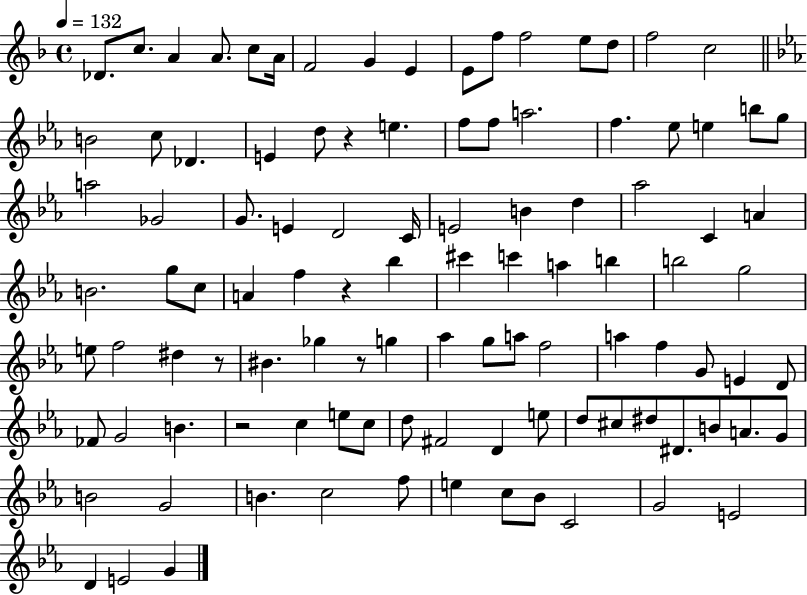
X:1
T:
M:C
L:1/8
Q:1/4=132
K:F
_D3/2 c3/2 A2 A3/2 c A/2 | F4 G2 E2 | E f f4 e d | f4 c4 ||
K:Eb
=B4 c _D3 | =E2 d z2 =e3 | f f =a6 | f3 e =e2 =b g |
=a4 _G4 | G3/2 =E2 D4 C/2 | =E4 =B2 d2 | a4 C2 =A2 |
=B6 g c | =A2 f2 z2 b2 | ^c'2 =c'2 =a2 =b2 | =b4 g4 |
=e f4 ^d2 z | ^B3 _g2 z =g2 | a2 g =a f4 | =a2 f2 G =E2 D |
_F G4 =B3 | z4 c2 =e c | d ^F4 D2 =e | d ^c ^d ^D3/2 =B =A3/2 G |
=B4 G4 | =B3 c4 f | =e2 c B C4 | G4 =E4 |
D2 =E4 G2 |]